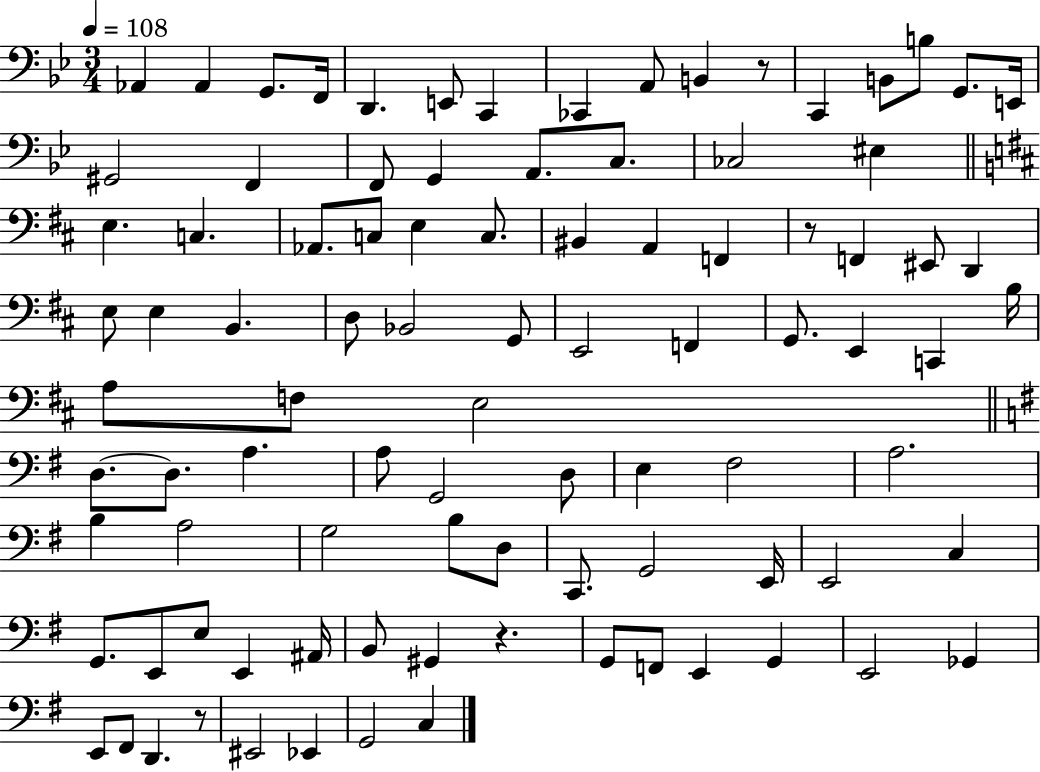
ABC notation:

X:1
T:
M:3/4
L:1/8
Q:1/4=108
K:Bb clef=bass
_A,,2 _A,,2 G,,3/2 F,,/2 | D,,3 =E,, C,,2 | _C,,2 A,, =B,,2 z | C,,2 =B,, =B, G,,3/2 =E,,/2 |
^G,,4 F,,2 | F,, G,,2 A,,3/2 C,3/2 | _C,4 ^E,2 ||
K:D clef=bass
E,3 =C,3 | _A,,3/2 =C, E,2 =C,3/2 | ^B,,2 A,,2 =F,,2 | z =F,,2 ^E,, D,,2 |
E, E,2 B,,3 | D, _B,,4 G,, | E,,4 =F,,2 | G,,3/2 E,,2 =C,,2 B,/2 |
A, =F, E,4 ||
K:G clef=bass
D,3/2- D,3/2 A,3 | A, G,,4 D, | E,2 F,4 | A,6 |
B,2 A,4 | G,4 B, D, | C,,3/2 G,,4 E,,/2 | E,,4 C,2 |
G,,3/2 E,, E, E,,2 ^A,,/2 | B,, ^G,,2 z3 | G,, =F,, E,,2 G,,2 | E,,4 _G,,2 |
E,, F,, D,,3 z | ^E,,4 _E,,2 | G,,4 C,2 |]